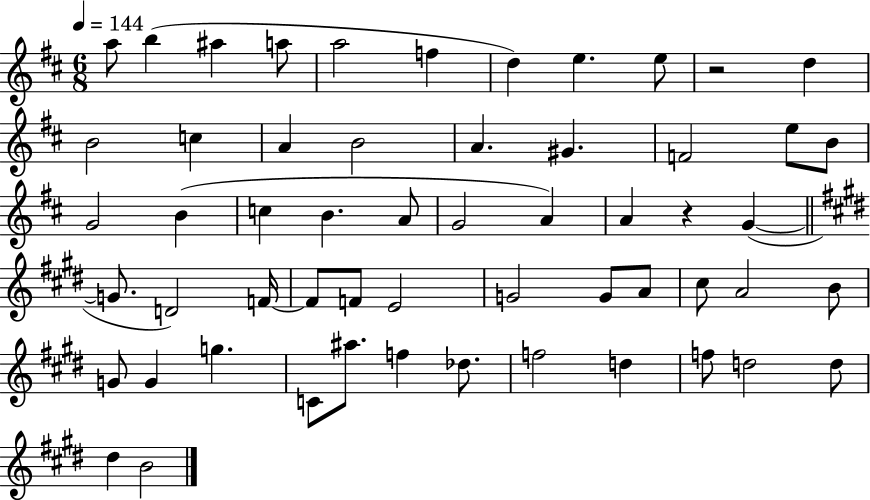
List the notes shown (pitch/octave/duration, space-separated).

A5/e B5/q A#5/q A5/e A5/h F5/q D5/q E5/q. E5/e R/h D5/q B4/h C5/q A4/q B4/h A4/q. G#4/q. F4/h E5/e B4/e G4/h B4/q C5/q B4/q. A4/e G4/h A4/q A4/q R/q G4/q G4/e. D4/h F4/s F4/e F4/e E4/h G4/h G4/e A4/e C#5/e A4/h B4/e G4/e G4/q G5/q. C4/e A#5/e. F5/q Db5/e. F5/h D5/q F5/e D5/h D5/e D#5/q B4/h